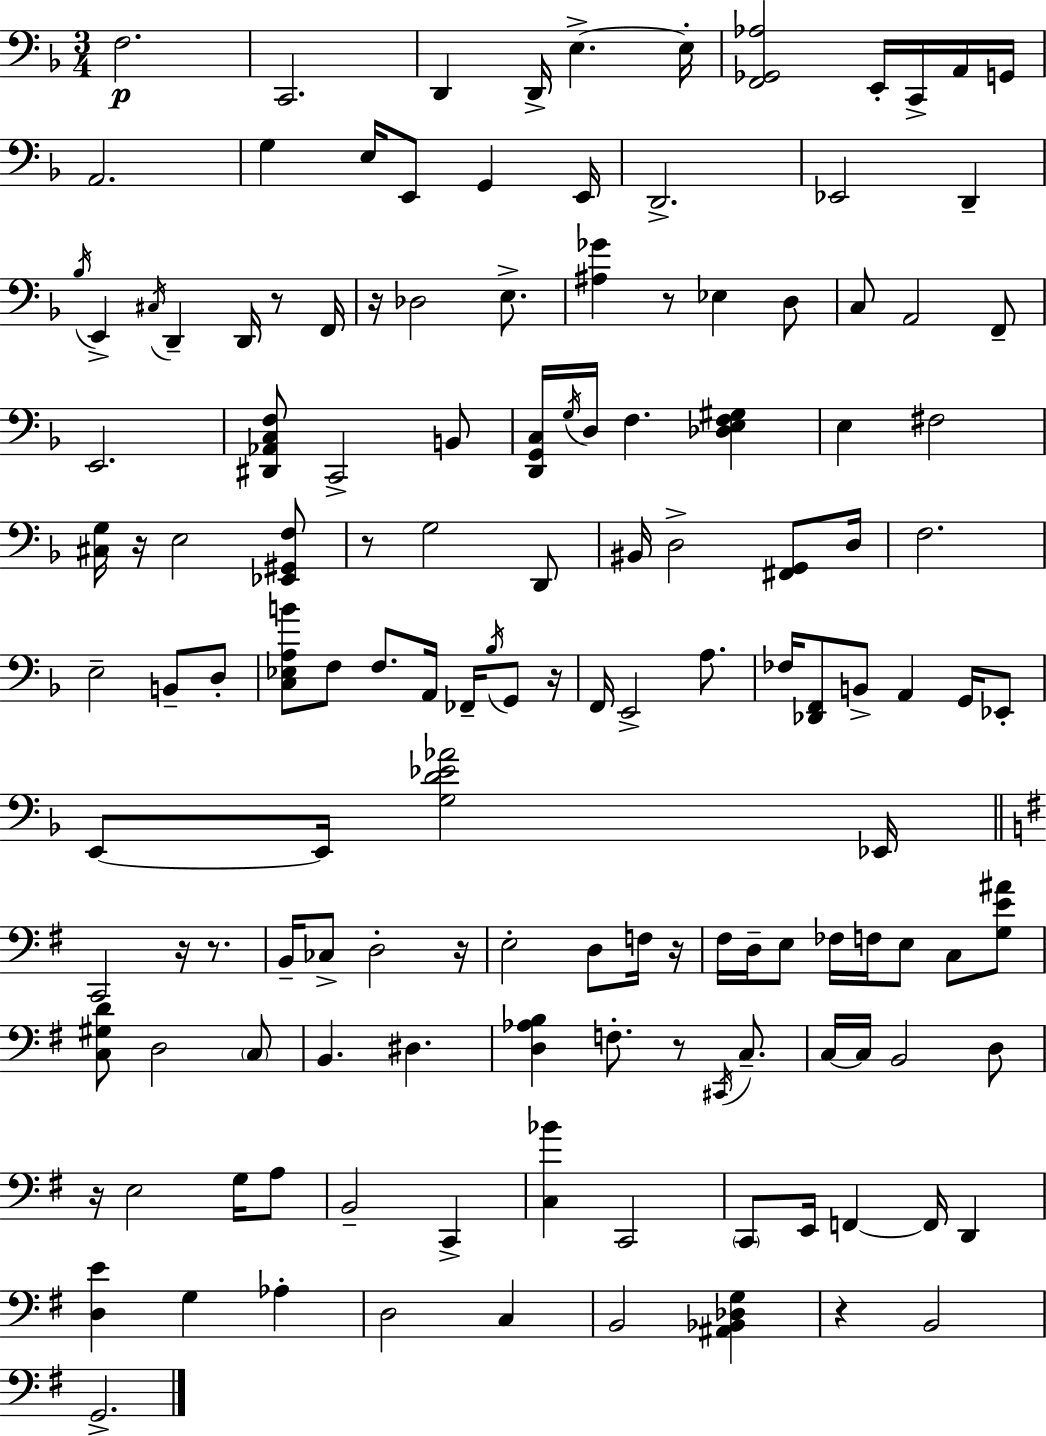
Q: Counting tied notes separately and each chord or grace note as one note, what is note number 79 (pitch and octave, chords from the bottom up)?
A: C2